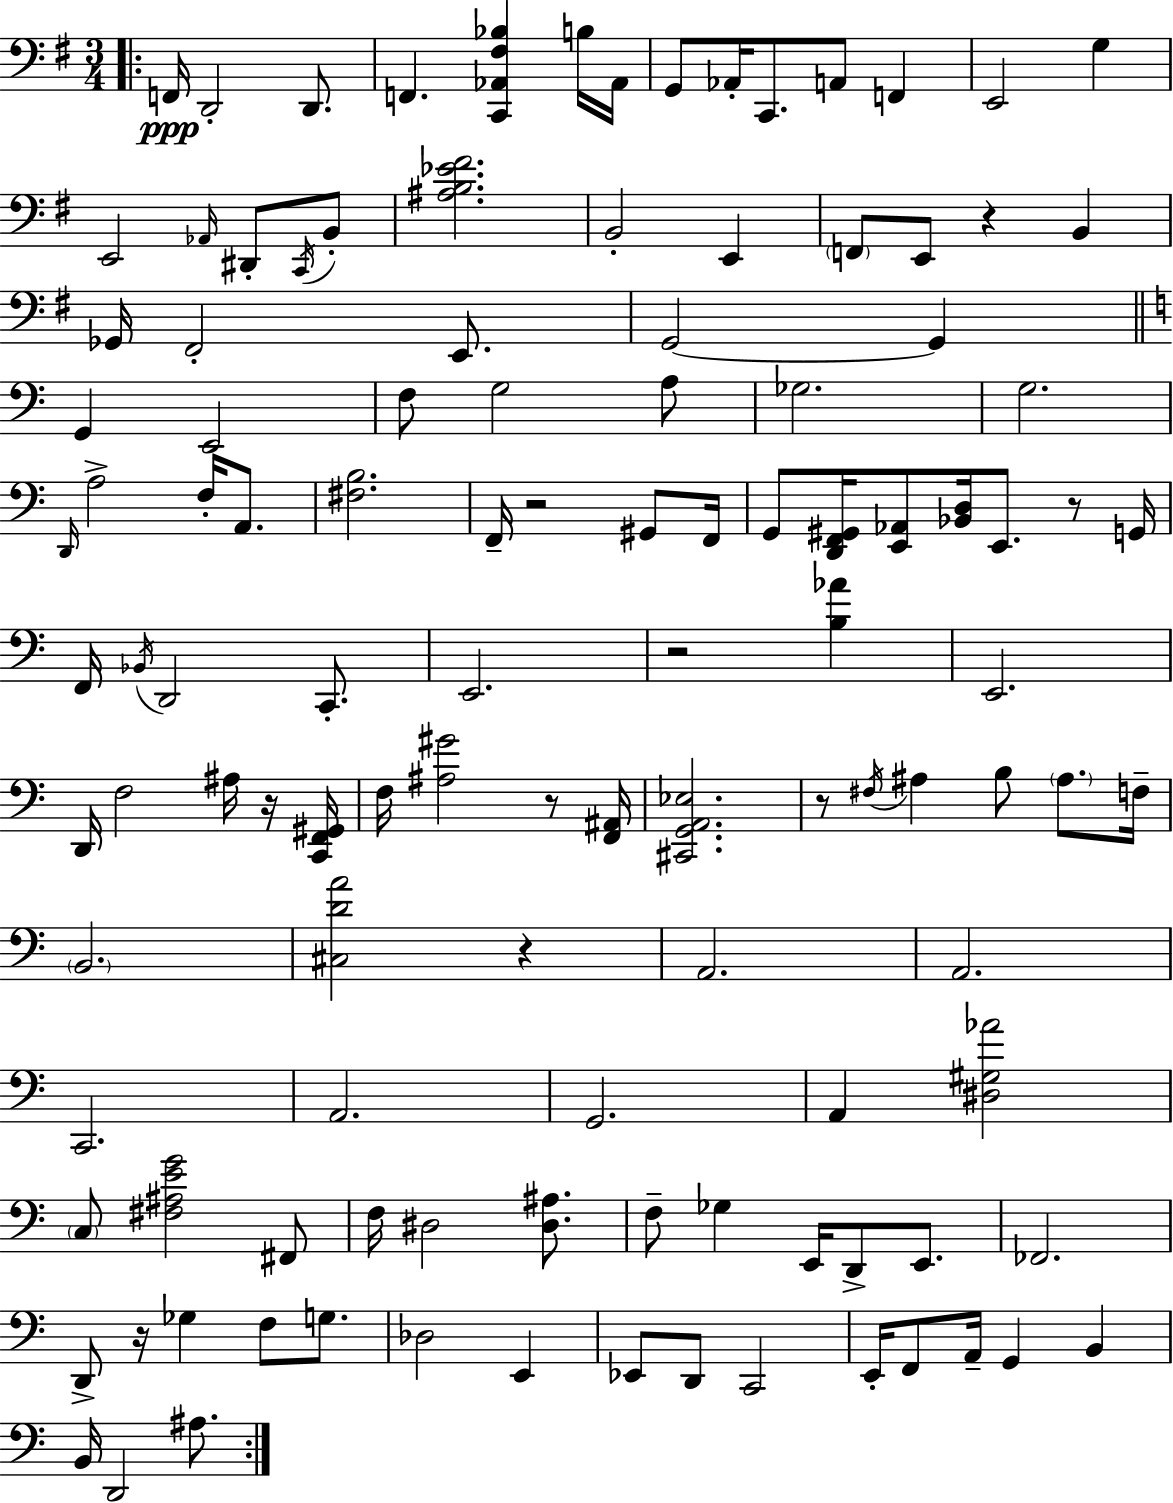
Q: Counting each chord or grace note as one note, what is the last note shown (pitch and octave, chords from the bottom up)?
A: A#3